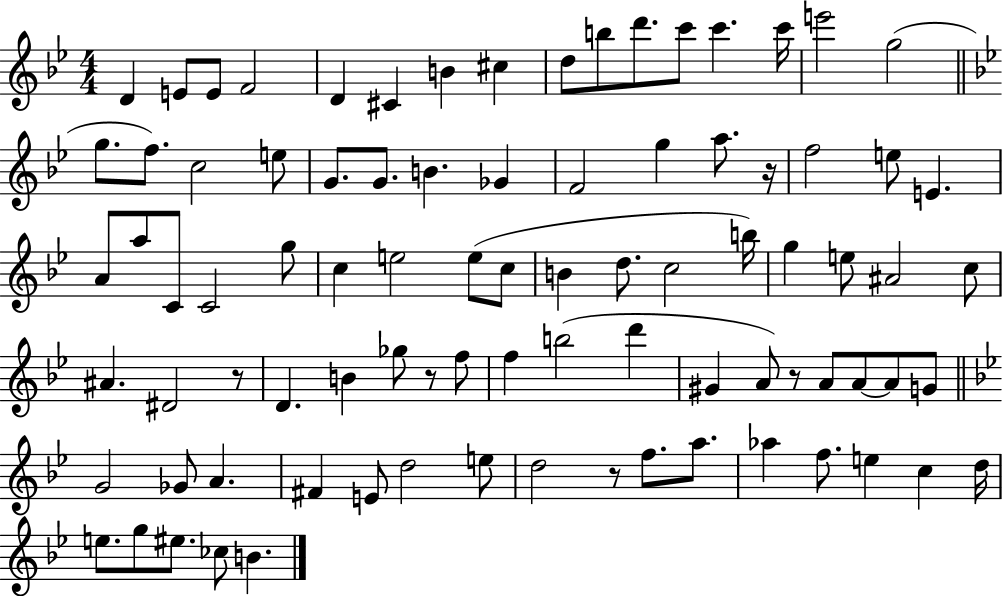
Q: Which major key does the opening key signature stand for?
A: Bb major